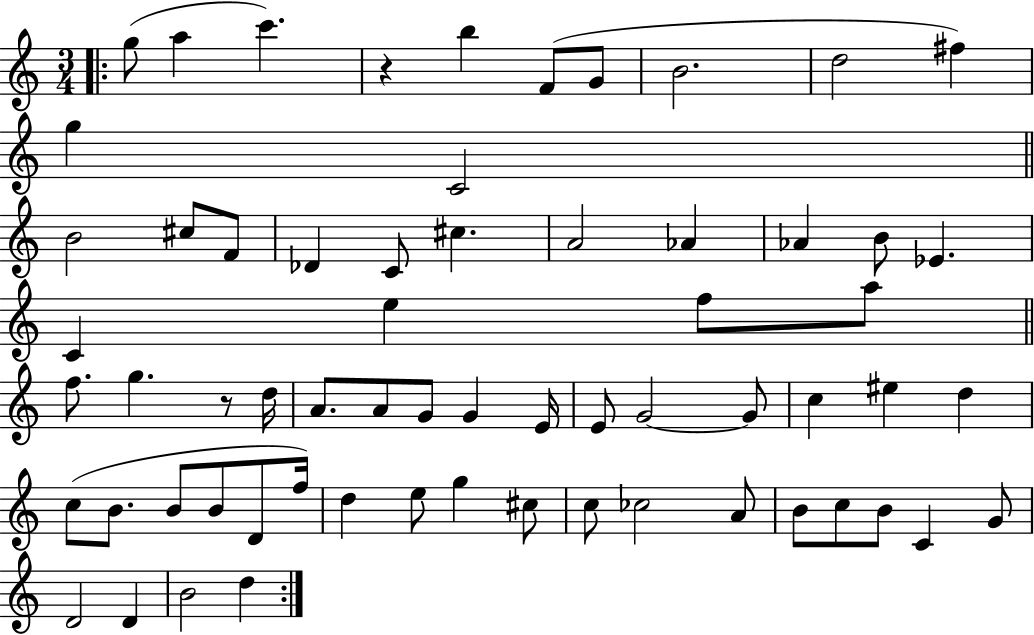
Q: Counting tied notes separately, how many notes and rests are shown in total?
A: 64